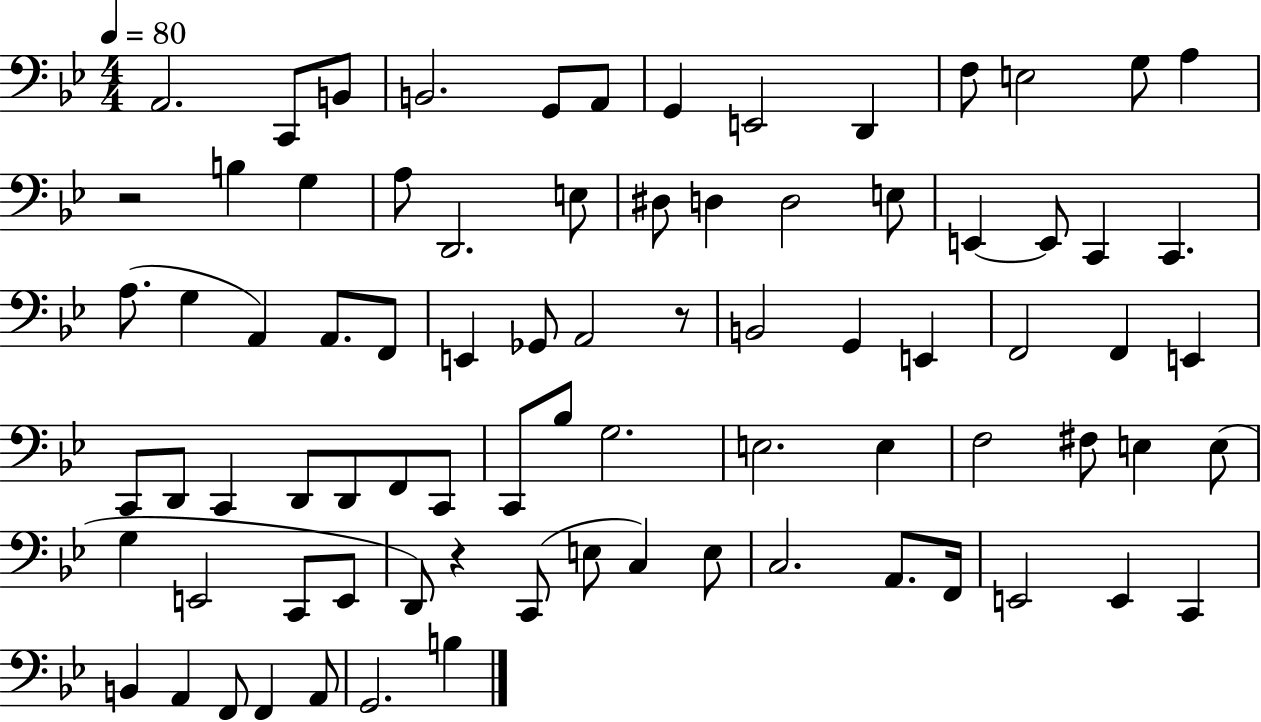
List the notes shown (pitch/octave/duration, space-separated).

A2/h. C2/e B2/e B2/h. G2/e A2/e G2/q E2/h D2/q F3/e E3/h G3/e A3/q R/h B3/q G3/q A3/e D2/h. E3/e D#3/e D3/q D3/h E3/e E2/q E2/e C2/q C2/q. A3/e. G3/q A2/q A2/e. F2/e E2/q Gb2/e A2/h R/e B2/h G2/q E2/q F2/h F2/q E2/q C2/e D2/e C2/q D2/e D2/e F2/e C2/e C2/e Bb3/e G3/h. E3/h. E3/q F3/h F#3/e E3/q E3/e G3/q E2/h C2/e E2/e D2/e R/q C2/e E3/e C3/q E3/e C3/h. A2/e. F2/s E2/h E2/q C2/q B2/q A2/q F2/e F2/q A2/e G2/h. B3/q